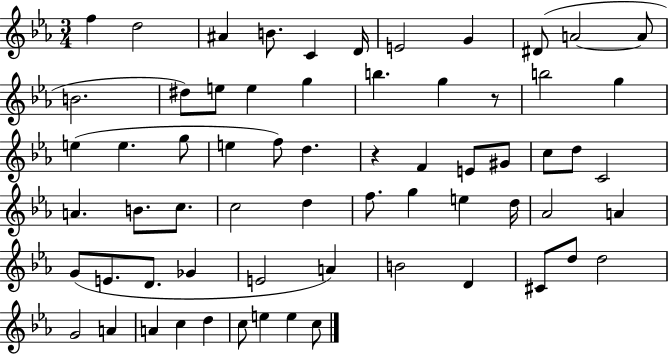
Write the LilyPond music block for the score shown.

{
  \clef treble
  \numericTimeSignature
  \time 3/4
  \key ees \major
  f''4 d''2 | ais'4 b'8. c'4 d'16 | e'2 g'4 | dis'8( a'2~ a'8 | \break b'2. | dis''8) e''8 e''4 g''4 | b''4. g''4 r8 | b''2 g''4 | \break e''4( e''4. g''8 | e''4 f''8) d''4. | r4 f'4 e'8 gis'8 | c''8 d''8 c'2 | \break a'4. b'8. c''8. | c''2 d''4 | f''8. g''4 e''4 d''16 | aes'2 a'4 | \break g'8( e'8. d'8. ges'4 | e'2 a'4) | b'2 d'4 | cis'8 d''8 d''2 | \break g'2 a'4 | a'4 c''4 d''4 | c''8 e''4 e''4 c''8 | \bar "|."
}